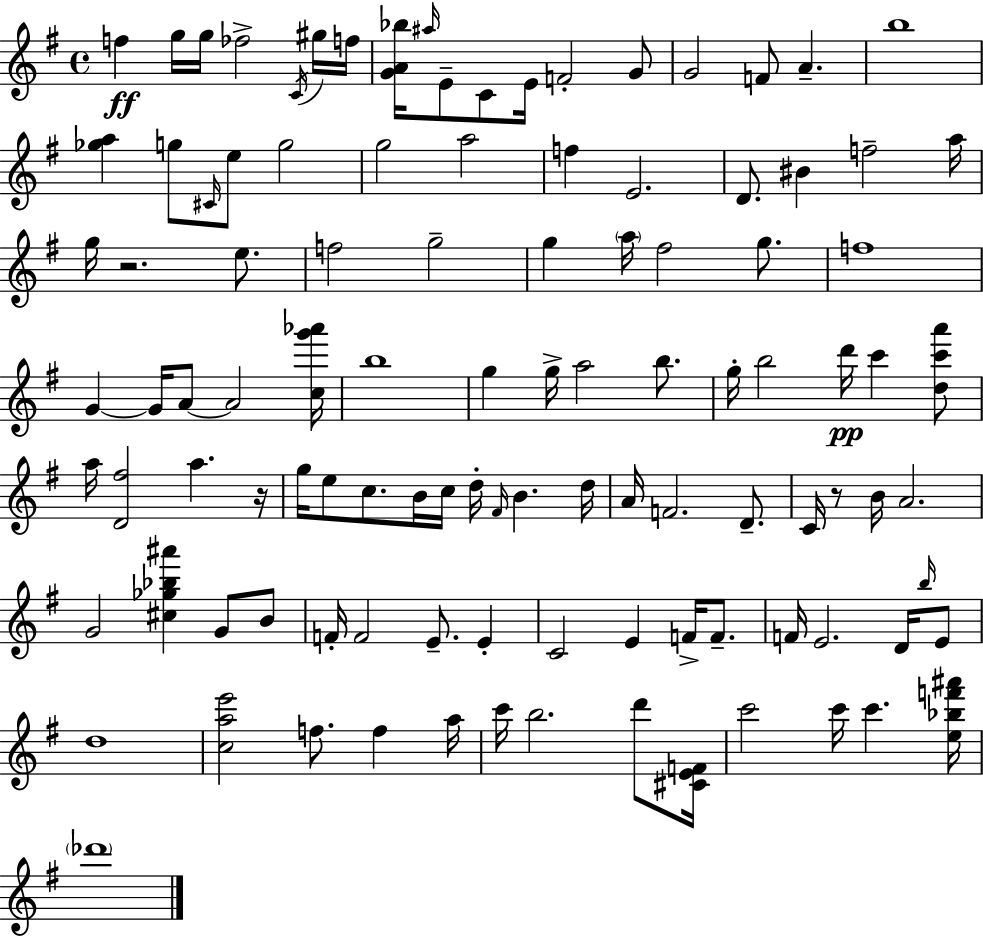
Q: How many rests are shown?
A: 3